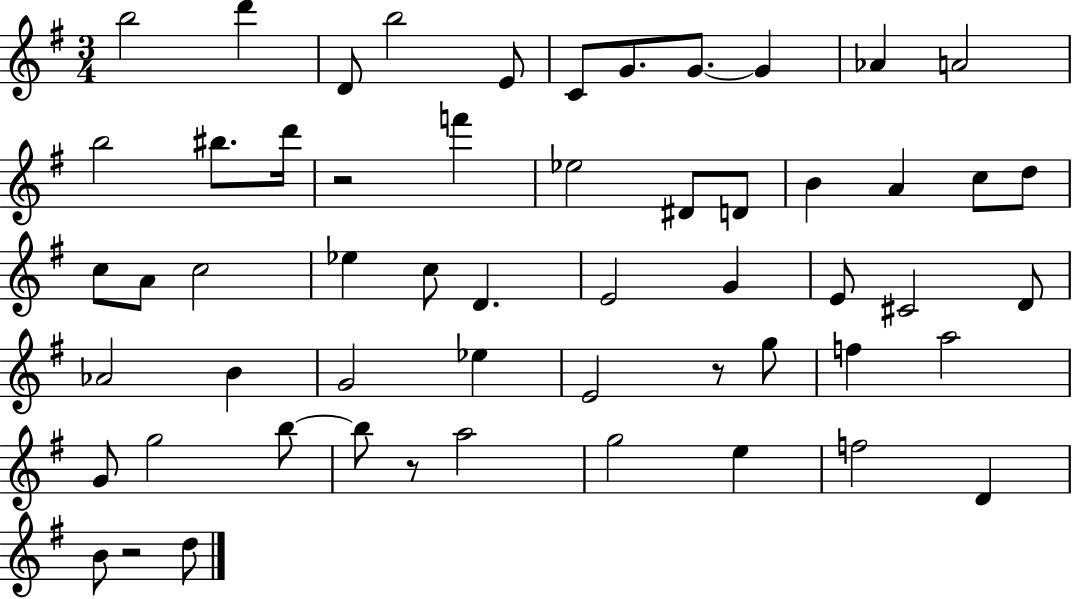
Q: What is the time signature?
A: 3/4